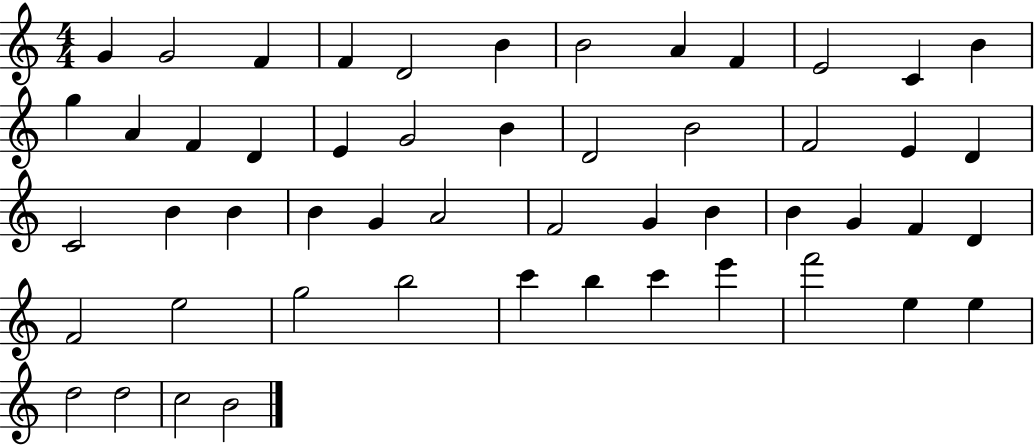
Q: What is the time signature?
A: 4/4